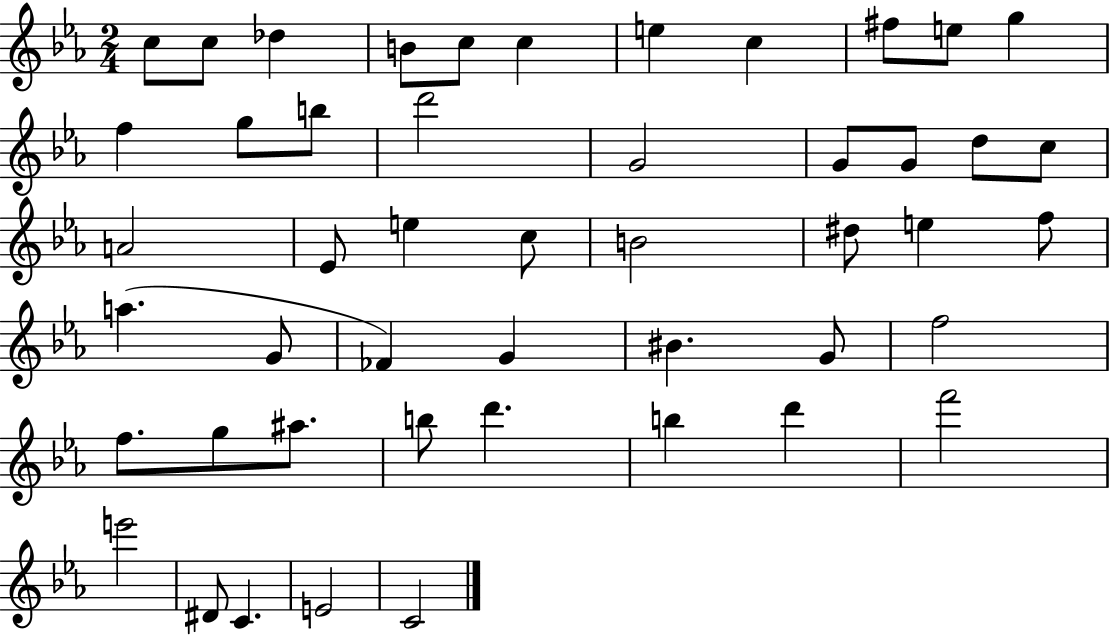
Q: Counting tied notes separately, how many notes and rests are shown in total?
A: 48